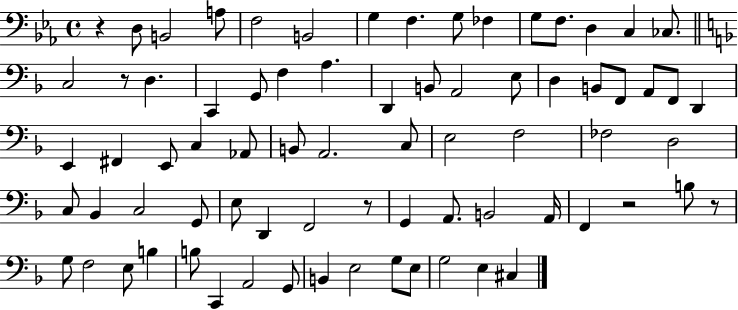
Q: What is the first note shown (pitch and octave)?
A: D3